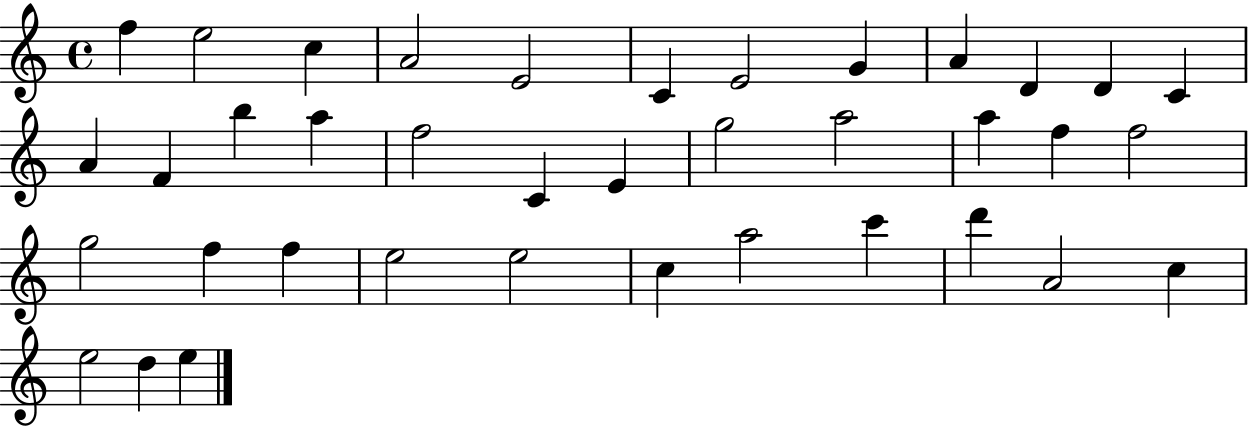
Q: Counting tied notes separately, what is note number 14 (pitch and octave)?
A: F4